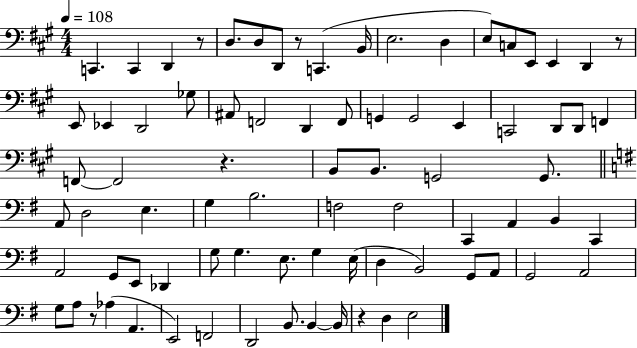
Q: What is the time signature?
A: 4/4